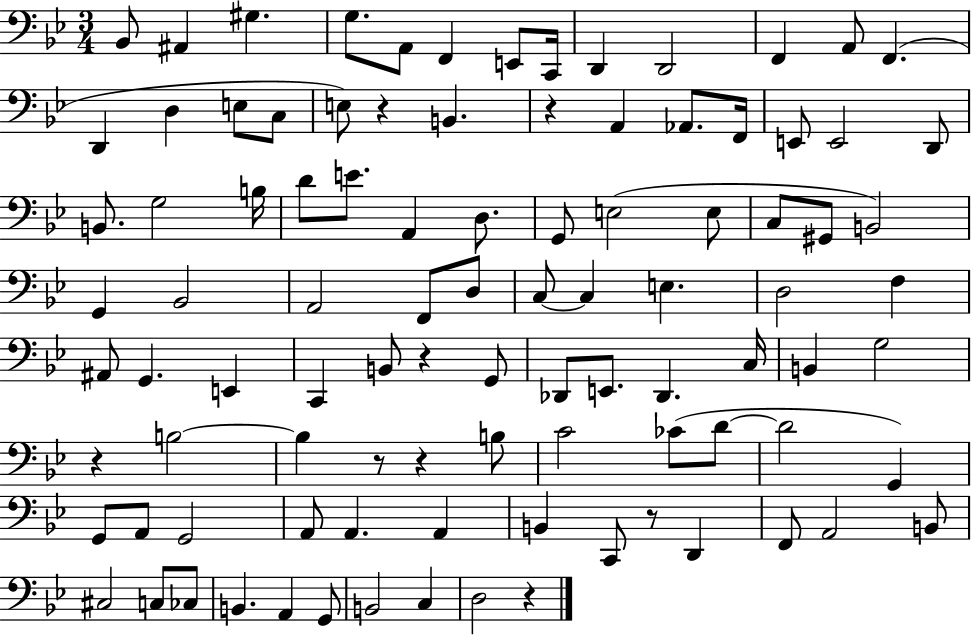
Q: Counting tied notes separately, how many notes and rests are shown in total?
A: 97